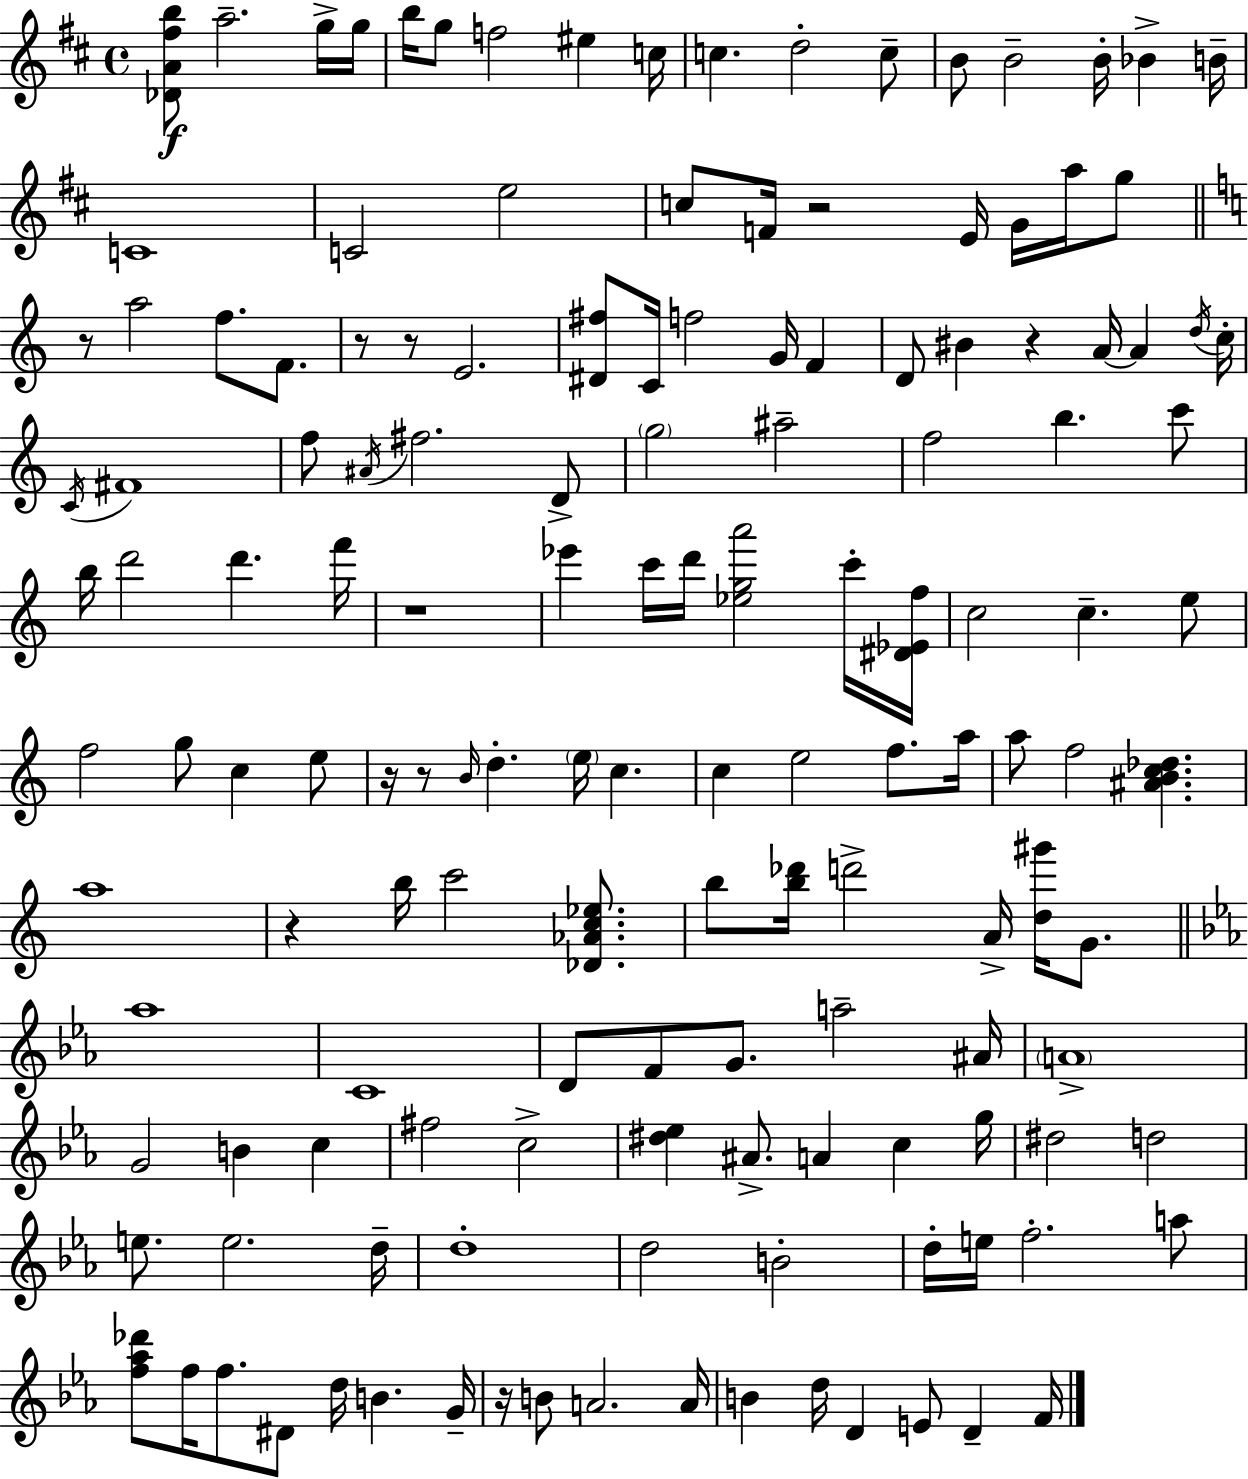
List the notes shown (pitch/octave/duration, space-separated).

[Db4,A4,F#5,B5]/e A5/h. G5/s G5/s B5/s G5/e F5/h E#5/q C5/s C5/q. D5/h C5/e B4/e B4/h B4/s Bb4/q B4/s C4/w C4/h E5/h C5/e F4/s R/h E4/s G4/s A5/s G5/e R/e A5/h F5/e. F4/e. R/e R/e E4/h. [D#4,F#5]/e C4/s F5/h G4/s F4/q D4/e B#4/q R/q A4/s A4/q {D5/s} C5/s {C4/s} F#4/w F5/e {A#4/s} F#5/h. D4/e G5/h A#5/h F5/h B5/q. C6/e B5/s D6/h D6/q. F6/s R/w Eb6/q C6/s D6/s [Eb5,G5,A6]/h C6/s [D#4,Eb4,F5]/s C5/h C5/q. E5/e F5/h G5/e C5/q E5/e R/s R/e {B4/s} D5/q. E5/s C5/q. C5/q E5/h F5/e. A5/s A5/e F5/h [A#4,B4,C5,Db5]/q. A5/w R/q B5/s C6/h [Db4,Ab4,C5,Eb5]/e. B5/e [B5,Db6]/s D6/h A4/s [D5,G#6]/s G4/e. Ab5/w C4/w D4/e F4/e G4/e. A5/h A#4/s A4/w G4/h B4/q C5/q F#5/h C5/h [D#5,Eb5]/q A#4/e. A4/q C5/q G5/s D#5/h D5/h E5/e. E5/h. D5/s D5/w D5/h B4/h D5/s E5/s F5/h. A5/e [F5,Ab5,Db6]/e F5/s F5/e. D#4/e D5/s B4/q. G4/s R/s B4/e A4/h. A4/s B4/q D5/s D4/q E4/e D4/q F4/s